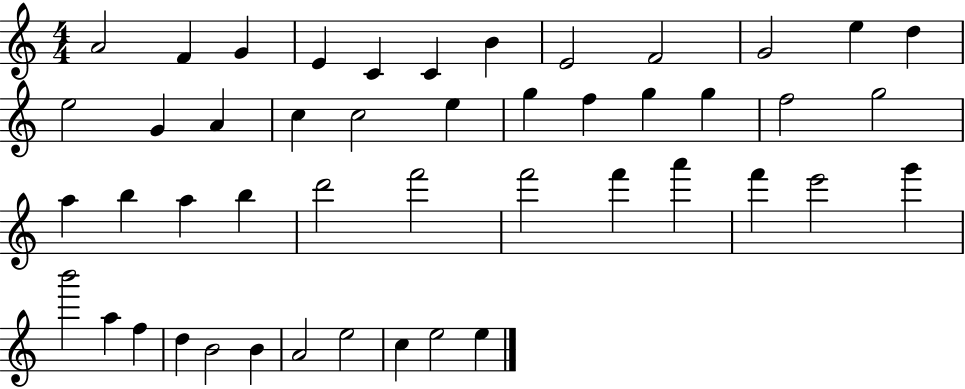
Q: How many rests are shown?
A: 0